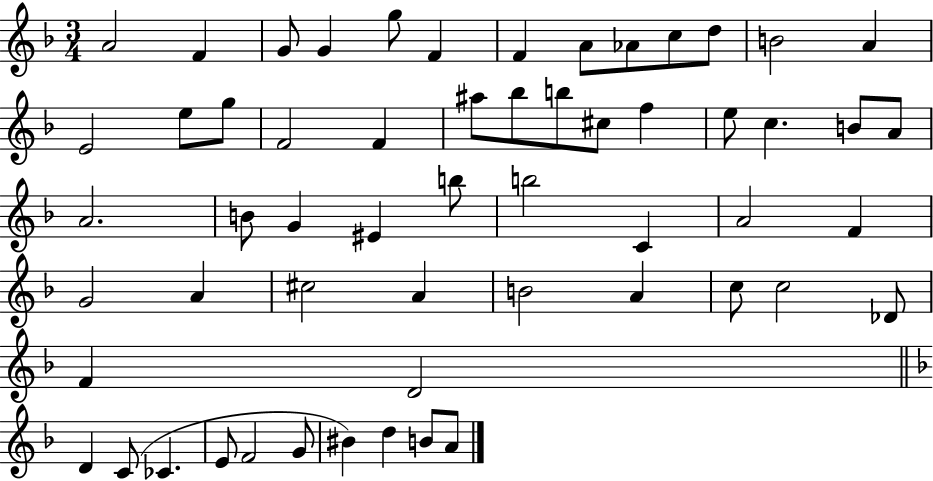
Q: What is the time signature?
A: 3/4